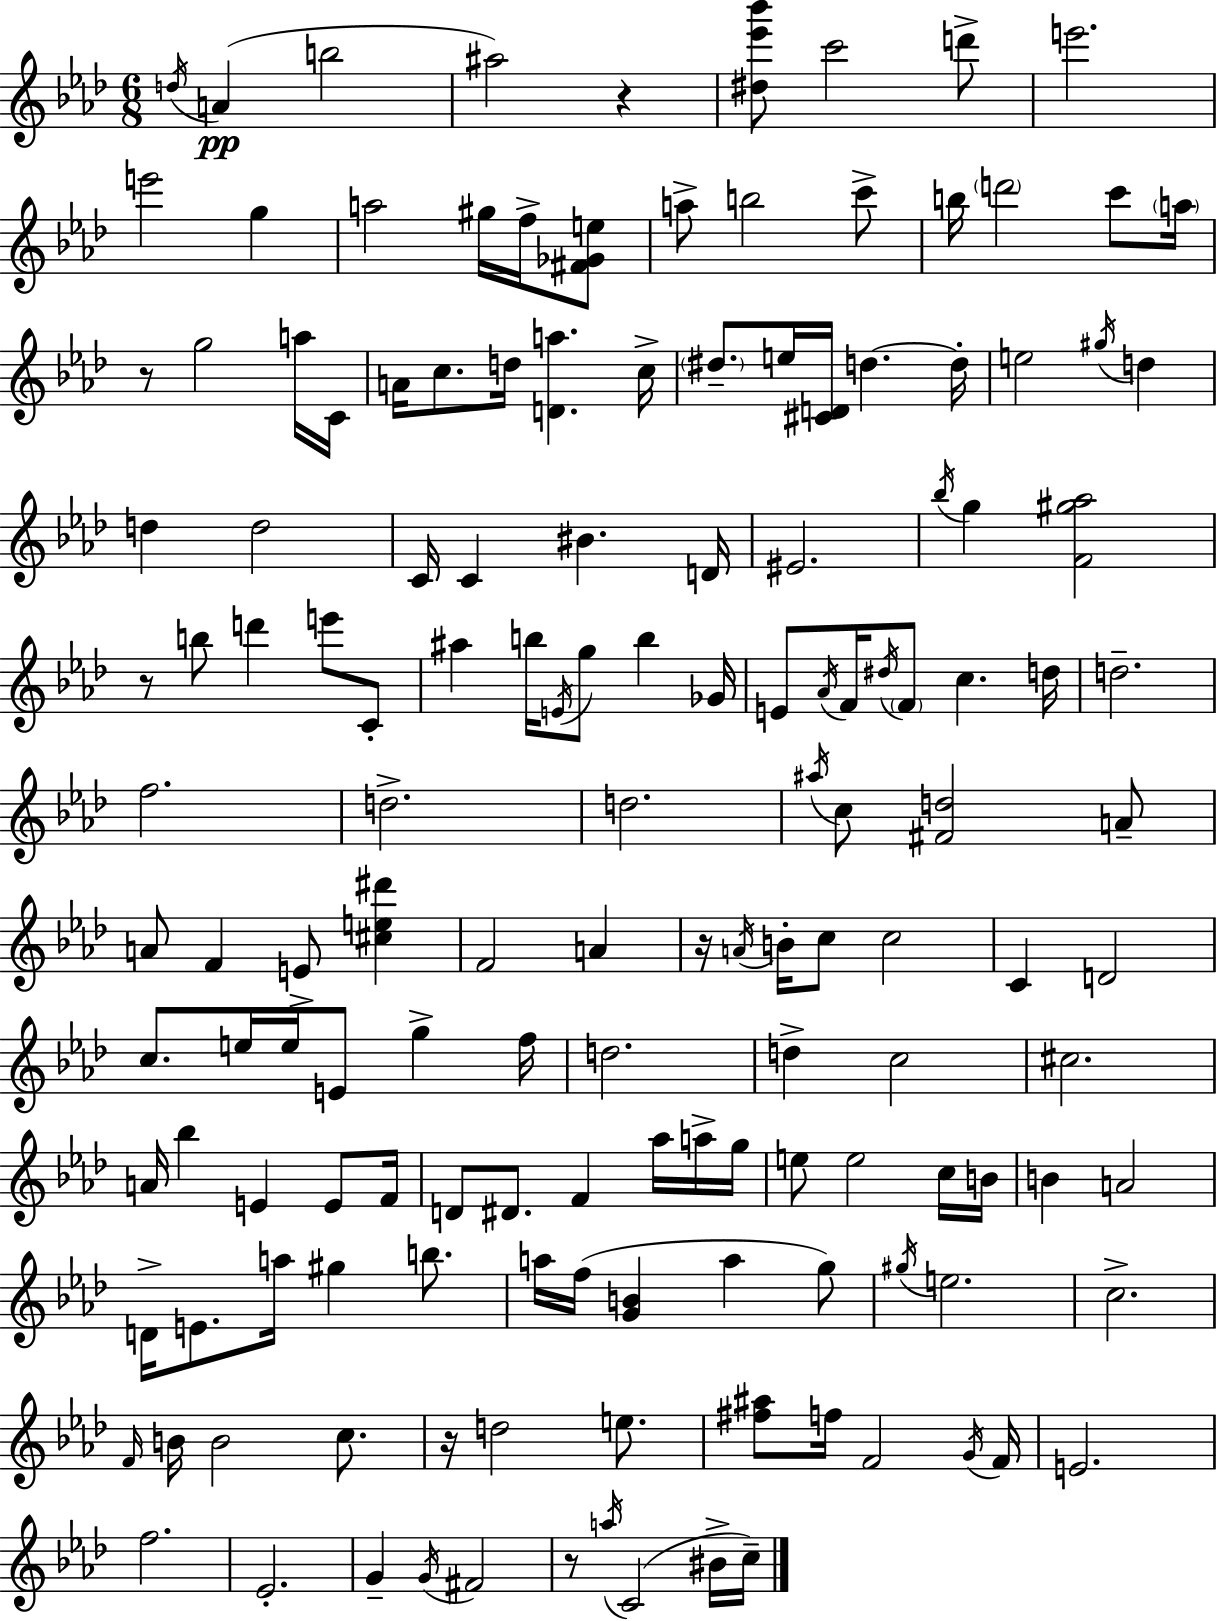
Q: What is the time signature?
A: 6/8